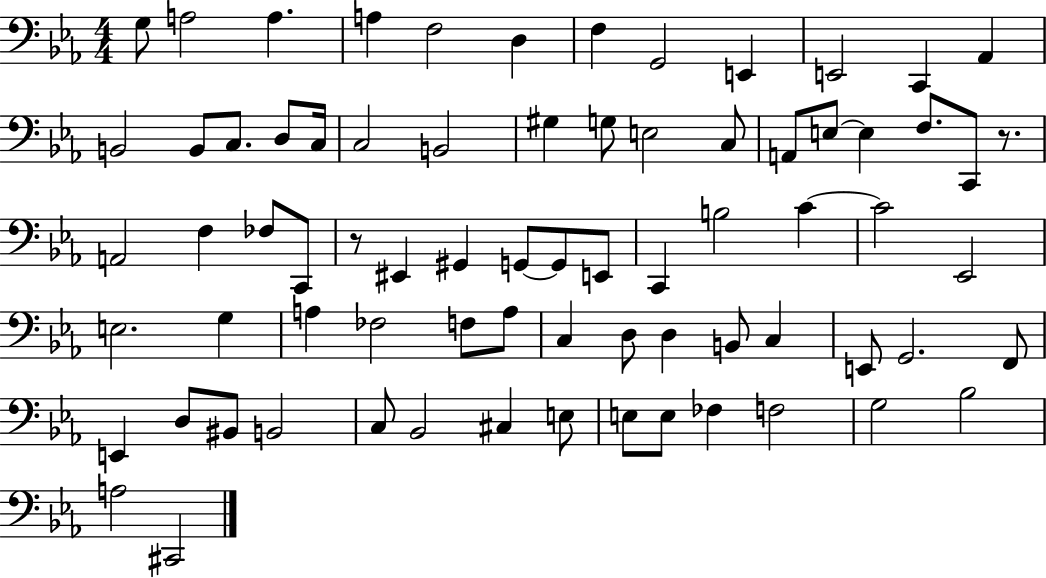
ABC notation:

X:1
T:
M:4/4
L:1/8
K:Eb clef=bass
G, =A,4 =A,3 | =A,2 F,4 D,2 | F,2 G,,4 =E,,2 | =E,,4 C,,2 A,,2 |
=B,,4 =B,, C,3/2 D, C,/2 | C,4 =B,,4 | ^G,2 =G, =E,4 C, | =A,, =E,- =E,2 F,3/2 C,, z3/2 |
=A,,4 F,2 _F, C,, | z ^E,,2 ^G,,2 =G,,- =G,, =E,, | C,,2 =B,4 C2- | C4 E,,4 |
=E,6 G,2 | =A,2 _F,4 =F, =A, | C,2 D, D,2 =B,, C,2 | =E,, G,,6 F,, |
=E,,2 D, ^B,, =B,,4 | C, B,,4 ^C,2 =E, | =E, =E, _F,2 =F,4 | G,4 B,4 |
=A,4 ^C,,4 |]